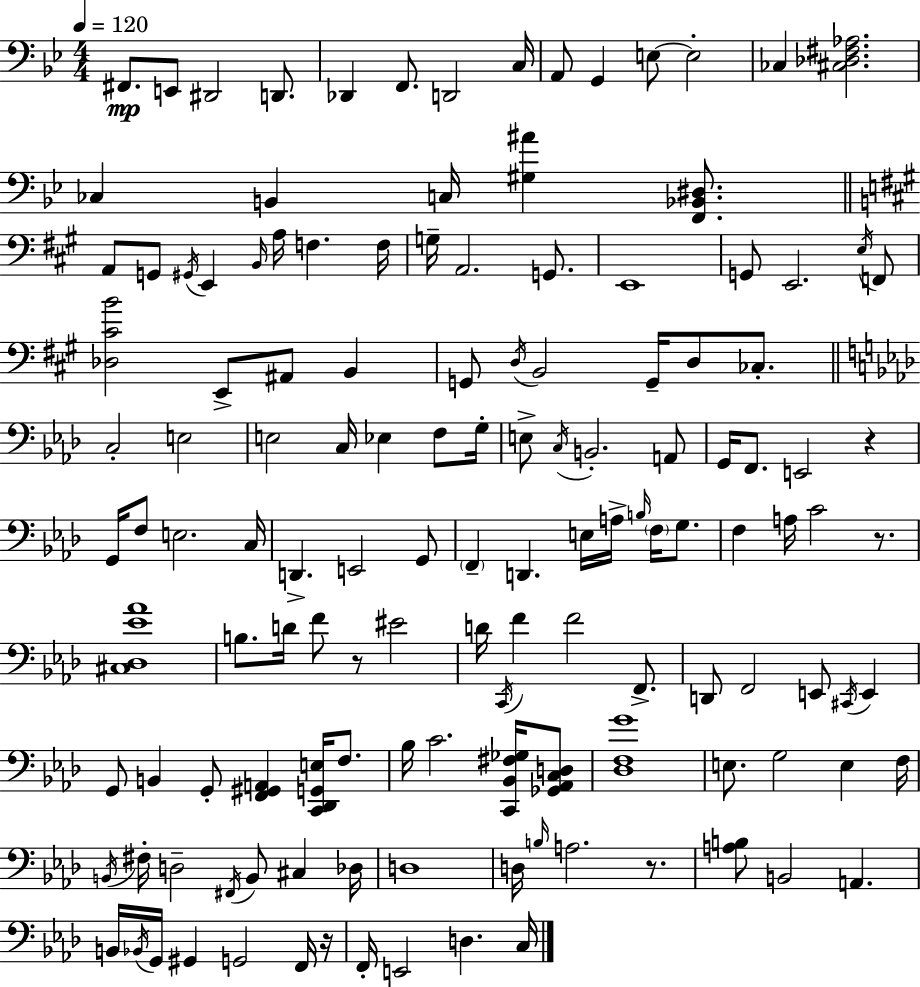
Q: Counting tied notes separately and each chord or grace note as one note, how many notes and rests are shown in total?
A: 135